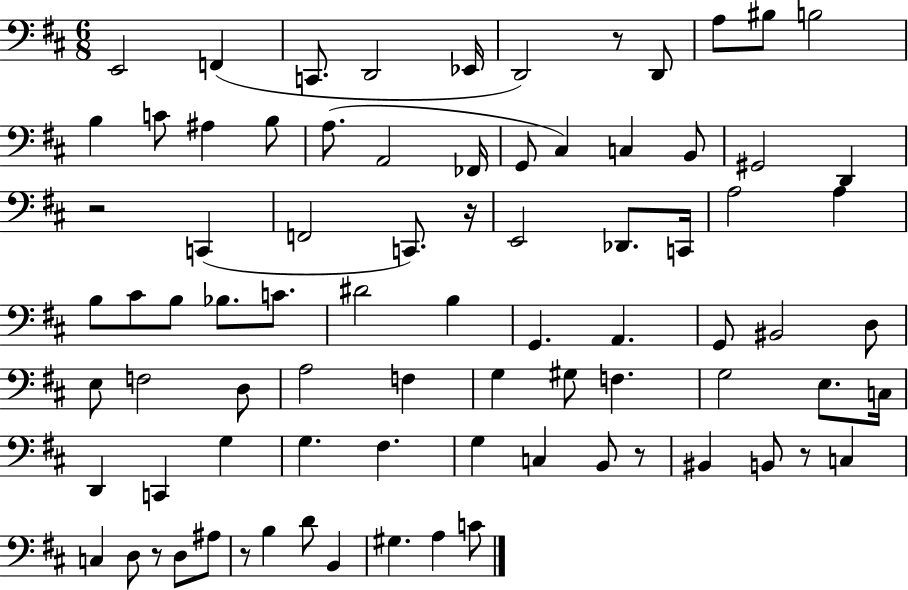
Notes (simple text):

E2/h F2/q C2/e. D2/h Eb2/s D2/h R/e D2/e A3/e B#3/e B3/h B3/q C4/e A#3/q B3/e A3/e. A2/h Fb2/s G2/e C#3/q C3/q B2/e G#2/h D2/q R/h C2/q F2/h C2/e. R/s E2/h Db2/e. C2/s A3/h A3/q B3/e C#4/e B3/e Bb3/e. C4/e. D#4/h B3/q G2/q. A2/q. G2/e B#2/h D3/e E3/e F3/h D3/e A3/h F3/q G3/q G#3/e F3/q. G3/h E3/e. C3/s D2/q C2/q G3/q G3/q. F#3/q. G3/q C3/q B2/e R/e B#2/q B2/e R/e C3/q C3/q D3/e R/e D3/e A#3/e R/e B3/q D4/e B2/q G#3/q. A3/q C4/e